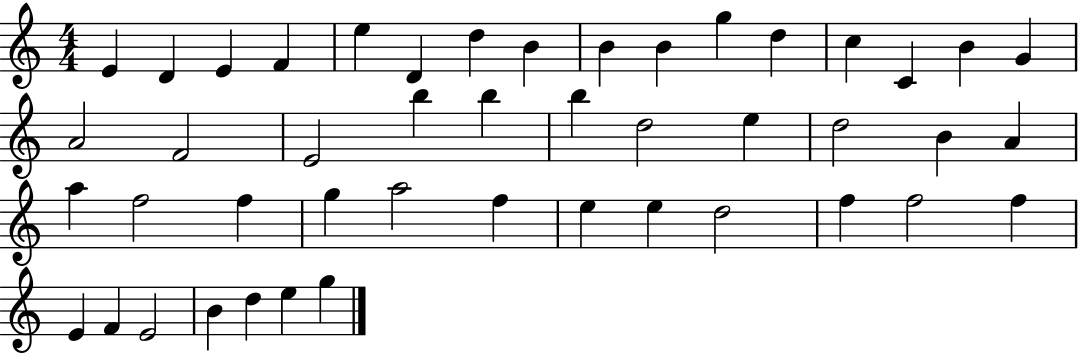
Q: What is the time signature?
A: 4/4